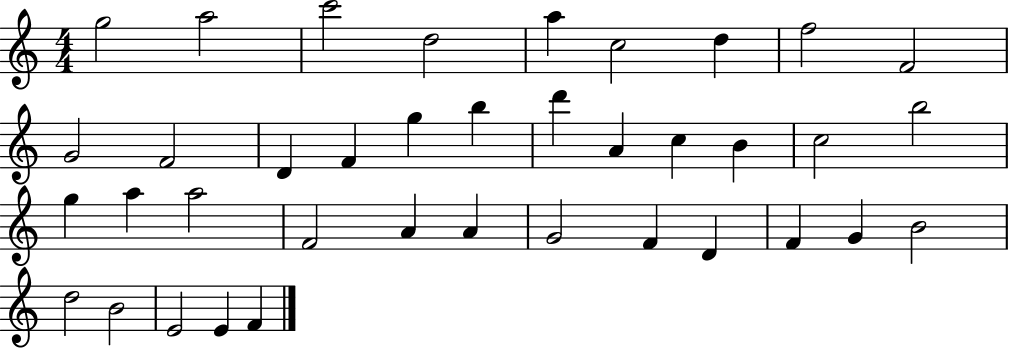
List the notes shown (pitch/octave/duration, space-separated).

G5/h A5/h C6/h D5/h A5/q C5/h D5/q F5/h F4/h G4/h F4/h D4/q F4/q G5/q B5/q D6/q A4/q C5/q B4/q C5/h B5/h G5/q A5/q A5/h F4/h A4/q A4/q G4/h F4/q D4/q F4/q G4/q B4/h D5/h B4/h E4/h E4/q F4/q